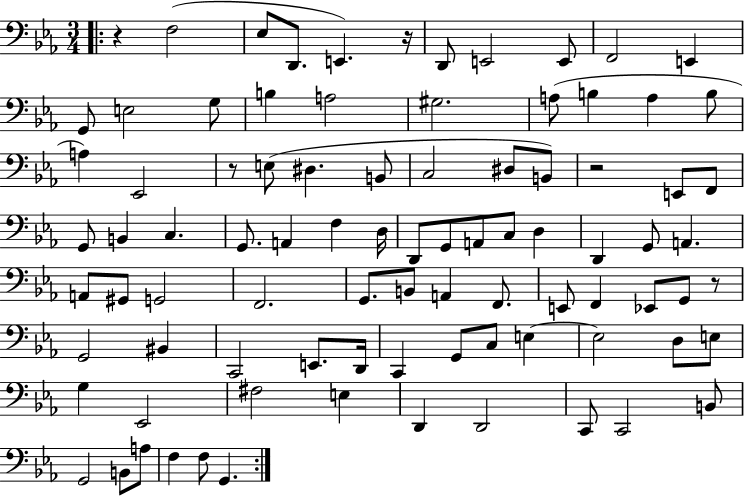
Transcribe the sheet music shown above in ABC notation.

X:1
T:
M:3/4
L:1/8
K:Eb clef=bass
|: z2 (F,4 | E, D,,3/2 =E,,3) z/2 | D,, =E,,4 =E,, | F,,4 =E,,2 |
G,, =E,4 G, | =B,2 =A,4 | ^G,6 | (=A, =B,2 =A,2 =B, |
=A,2) E,,4 | z (=E, ^D,3 =B,, | C,4 ^D, =B,,) | z4 =E,, F,, |
G,, =B,,2 C,3 | G,,3/2 =A,,2 F,2 D,/2 | D,, G,, =A,, C, D,2 | D,,2 G,, =A,,3 |
=A,, ^G,, =G,,4 | F,,6 | G,,3/2 =B,, =A,,2 F,,3/2 | =E,, F,,2 _E,, G,, z |
G,,4 ^B,,2 | C,,4 =E,,3/2 D,,/2 | C,,2 G,, C, =E,2- | =E,4 D, =E, |
G,2 E,,4 | ^F,4 =E,2 | D,,2 D,,4 | C,, C,,4 =B,, |
G,,4 =B,, =A, | F,2 F, G,,3 :|